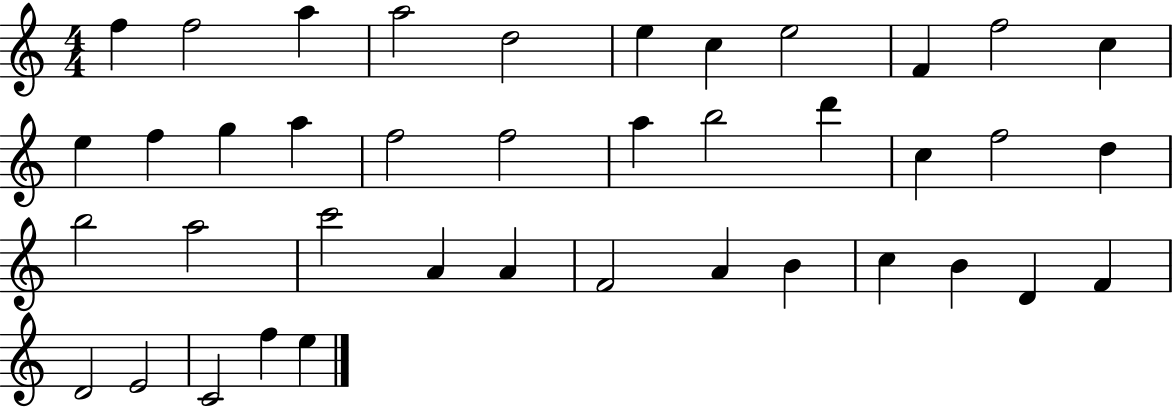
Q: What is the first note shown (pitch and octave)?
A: F5